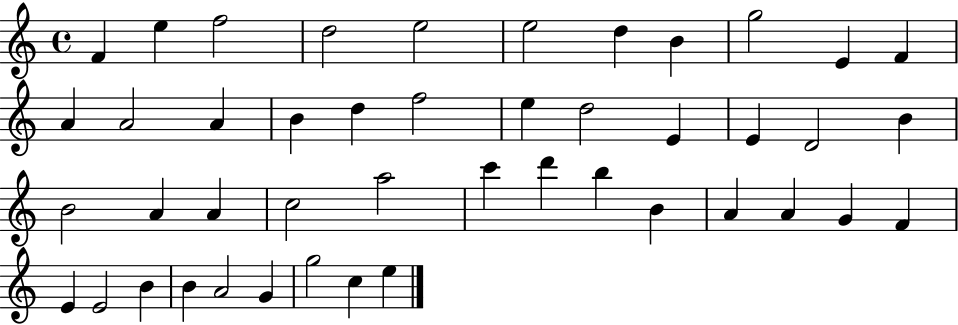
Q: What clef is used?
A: treble